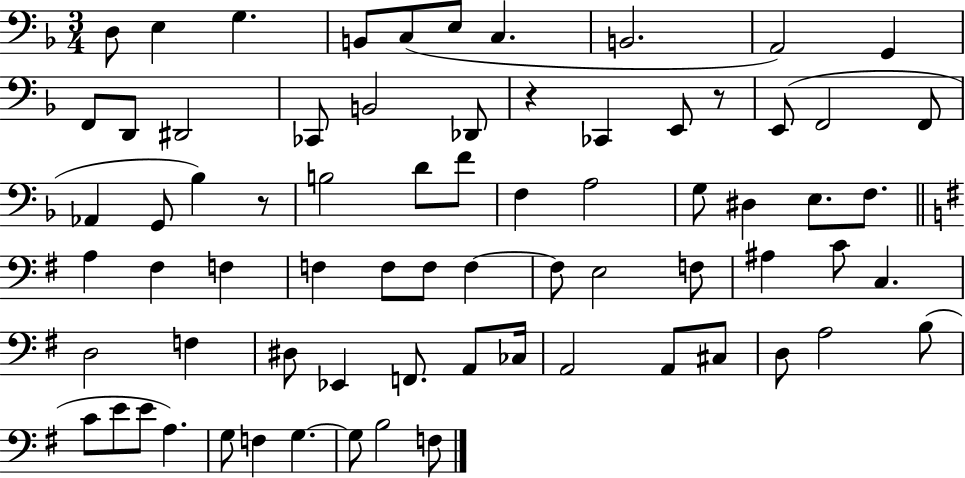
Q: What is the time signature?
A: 3/4